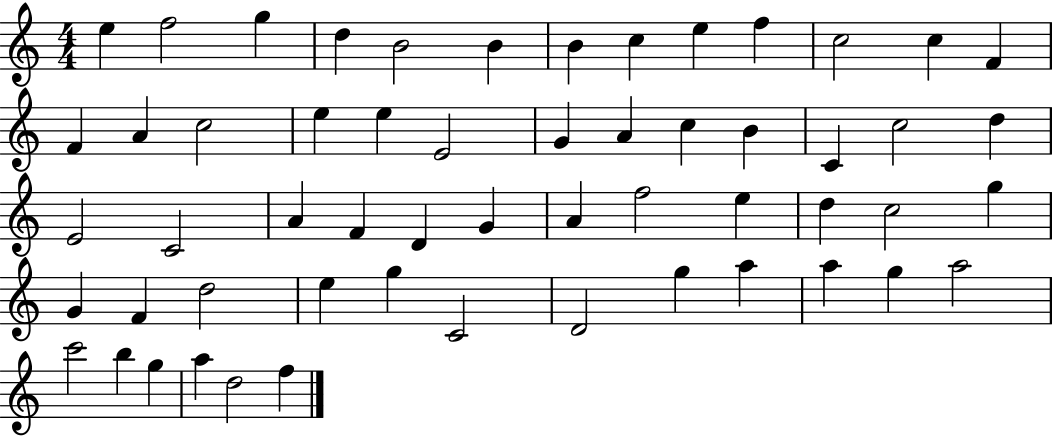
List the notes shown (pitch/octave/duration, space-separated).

E5/q F5/h G5/q D5/q B4/h B4/q B4/q C5/q E5/q F5/q C5/h C5/q F4/q F4/q A4/q C5/h E5/q E5/q E4/h G4/q A4/q C5/q B4/q C4/q C5/h D5/q E4/h C4/h A4/q F4/q D4/q G4/q A4/q F5/h E5/q D5/q C5/h G5/q G4/q F4/q D5/h E5/q G5/q C4/h D4/h G5/q A5/q A5/q G5/q A5/h C6/h B5/q G5/q A5/q D5/h F5/q